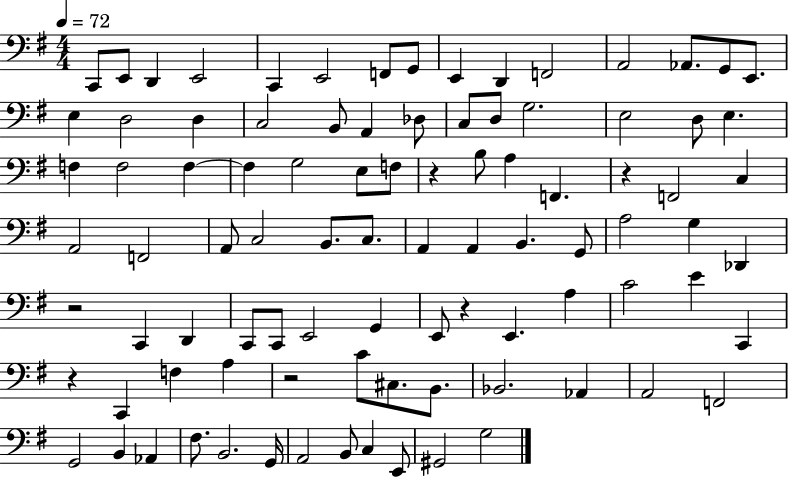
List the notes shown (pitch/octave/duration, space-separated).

C2/e E2/e D2/q E2/h C2/q E2/h F2/e G2/e E2/q D2/q F2/h A2/h Ab2/e. G2/e E2/e. E3/q D3/h D3/q C3/h B2/e A2/q Db3/e C3/e D3/e G3/h. E3/h D3/e E3/q. F3/q F3/h F3/q F3/q G3/h E3/e F3/e R/q B3/e A3/q F2/q. R/q F2/h C3/q A2/h F2/h A2/e C3/h B2/e. C3/e. A2/q A2/q B2/q. G2/e A3/h G3/q Db2/q R/h C2/q D2/q C2/e C2/e E2/h G2/q E2/e R/q E2/q. A3/q C4/h E4/q C2/q R/q C2/q F3/q A3/q R/h C4/e C#3/e. B2/e. Bb2/h. Ab2/q A2/h F2/h G2/h B2/q Ab2/q F#3/e. B2/h. G2/s A2/h B2/e C3/q E2/e G#2/h G3/h